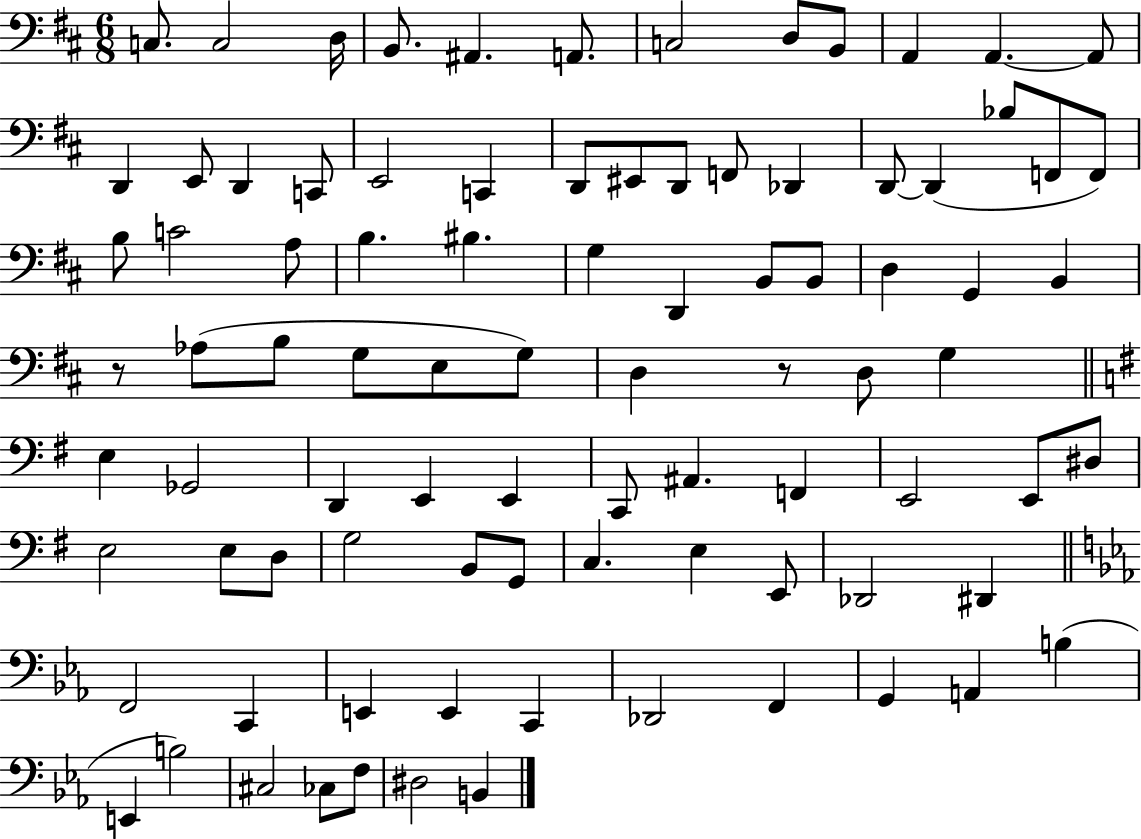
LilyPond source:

{
  \clef bass
  \numericTimeSignature
  \time 6/8
  \key d \major
  c8. c2 d16 | b,8. ais,4. a,8. | c2 d8 b,8 | a,4 a,4.~ a,8 | \break d,4 e,8 d,4 c,8 | e,2 c,4 | d,8 eis,8 d,8 f,8 des,4 | d,8~ d,4( bes8 f,8 f,8) | \break b8 c'2 a8 | b4. bis4. | g4 d,4 b,8 b,8 | d4 g,4 b,4 | \break r8 aes8( b8 g8 e8 g8) | d4 r8 d8 g4 | \bar "||" \break \key g \major e4 ges,2 | d,4 e,4 e,4 | c,8 ais,4. f,4 | e,2 e,8 dis8 | \break e2 e8 d8 | g2 b,8 g,8 | c4. e4 e,8 | des,2 dis,4 | \break \bar "||" \break \key ees \major f,2 c,4 | e,4 e,4 c,4 | des,2 f,4 | g,4 a,4 b4( | \break e,4 b2) | cis2 ces8 f8 | dis2 b,4 | \bar "|."
}